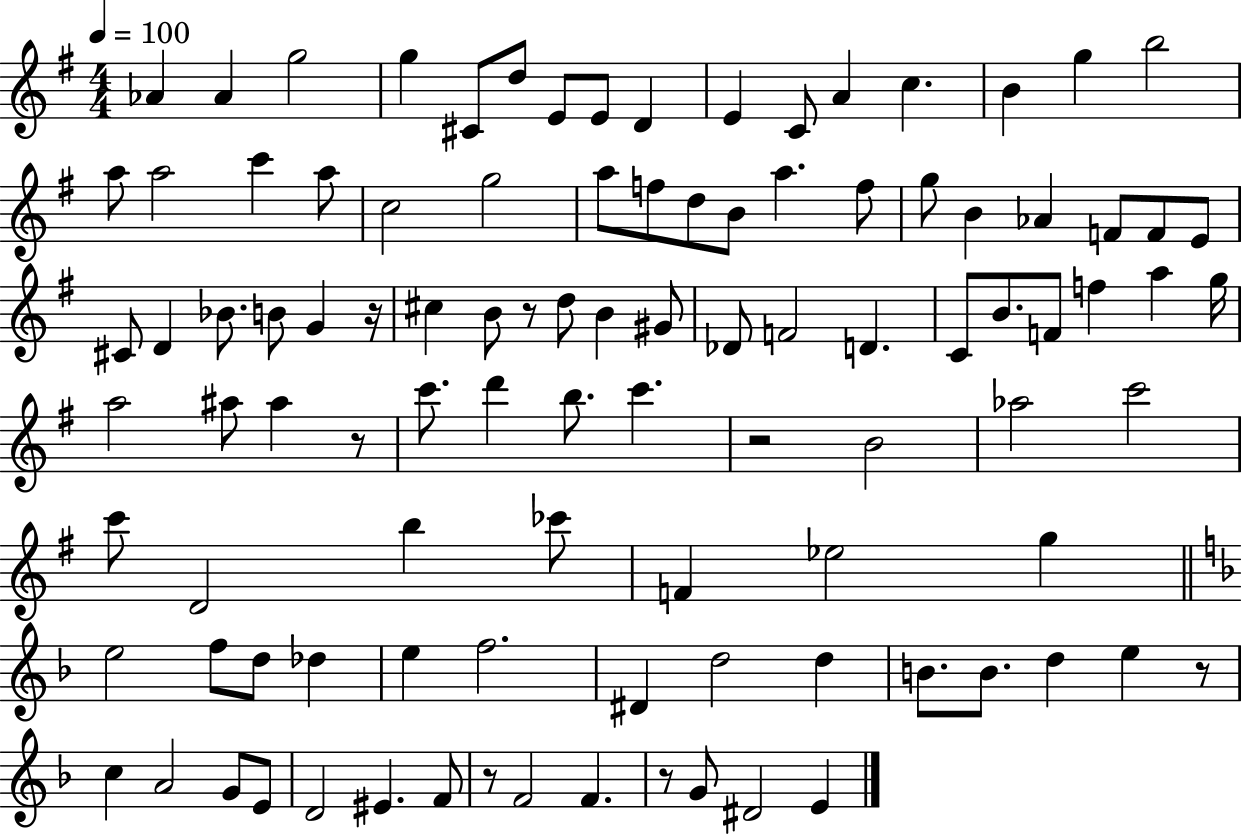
X:1
T:
M:4/4
L:1/8
Q:1/4=100
K:G
_A2 _A2 g4 | g2 ^C d E E D2 | E2 C A2 c3 | B2 g2 b4 |
a a4 c'2 a | c4 g4 | a =f d B a3 =f | g B2 _A2 =F =F E |
^C D2 _B3/2 =B G2 z/2 | ^c2 B z d B2 ^G | _D =F4 =D3 | C B3/2 =F =f2 a2 g/2 |
a4 ^a ^a2 z | c'3/2 d'2 b3/2 c'3 | z4 B4 | _a4 c'4 |
c' D4 b2 _c' | =F2 _e4 g2 ||
K:F
e4 f d _d2 | e2 f6 | ^D2 =d4 =d2 | =B3/2 =B3/2 d2 e2 z |
c2 A4 G E | D4 ^E3 F | z F4 F3 | z G ^D4 E2 |]